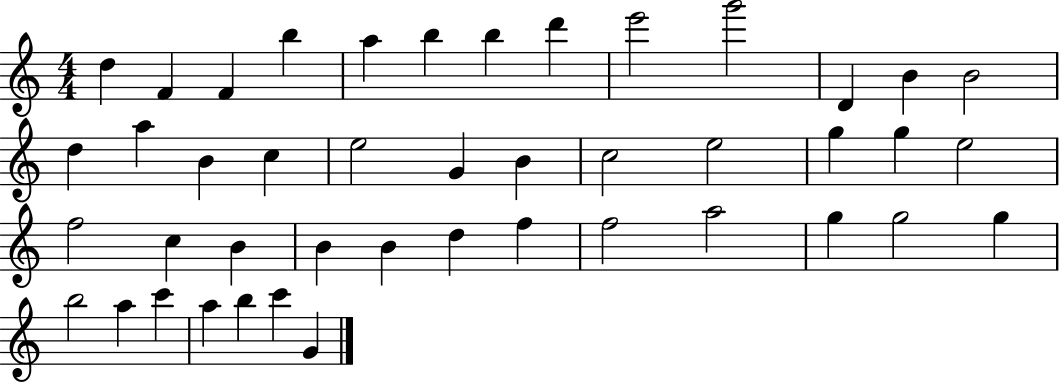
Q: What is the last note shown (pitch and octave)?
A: G4